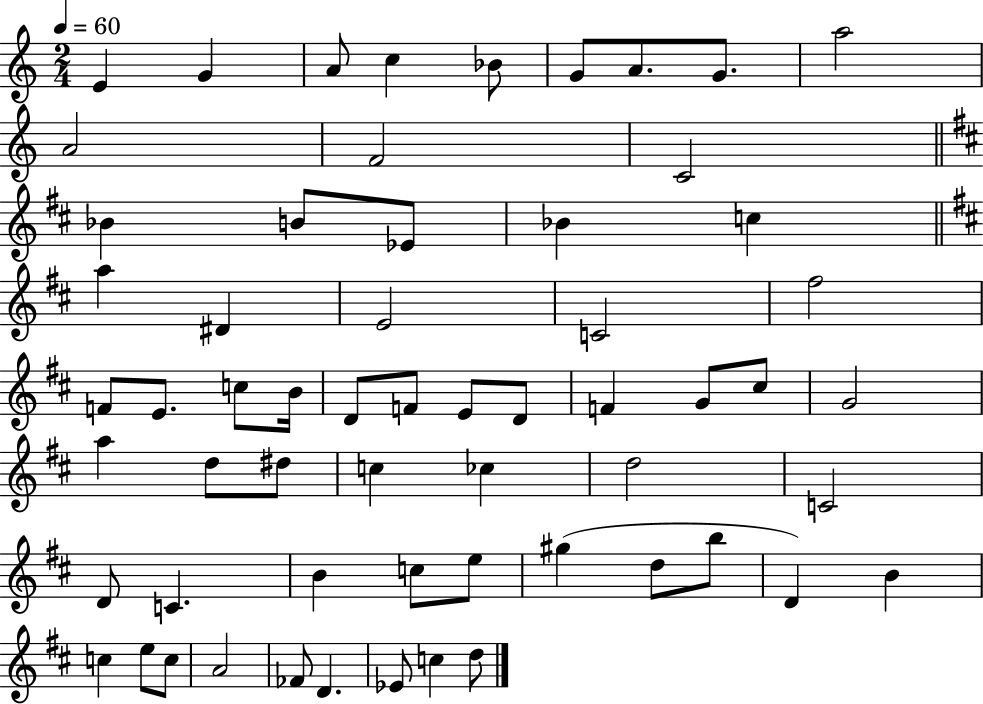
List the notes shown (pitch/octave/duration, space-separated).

E4/q G4/q A4/e C5/q Bb4/e G4/e A4/e. G4/e. A5/h A4/h F4/h C4/h Bb4/q B4/e Eb4/e Bb4/q C5/q A5/q D#4/q E4/h C4/h F#5/h F4/e E4/e. C5/e B4/s D4/e F4/e E4/e D4/e F4/q G4/e C#5/e G4/h A5/q D5/e D#5/e C5/q Cb5/q D5/h C4/h D4/e C4/q. B4/q C5/e E5/e G#5/q D5/e B5/e D4/q B4/q C5/q E5/e C5/e A4/h Fb4/e D4/q. Eb4/e C5/q D5/e